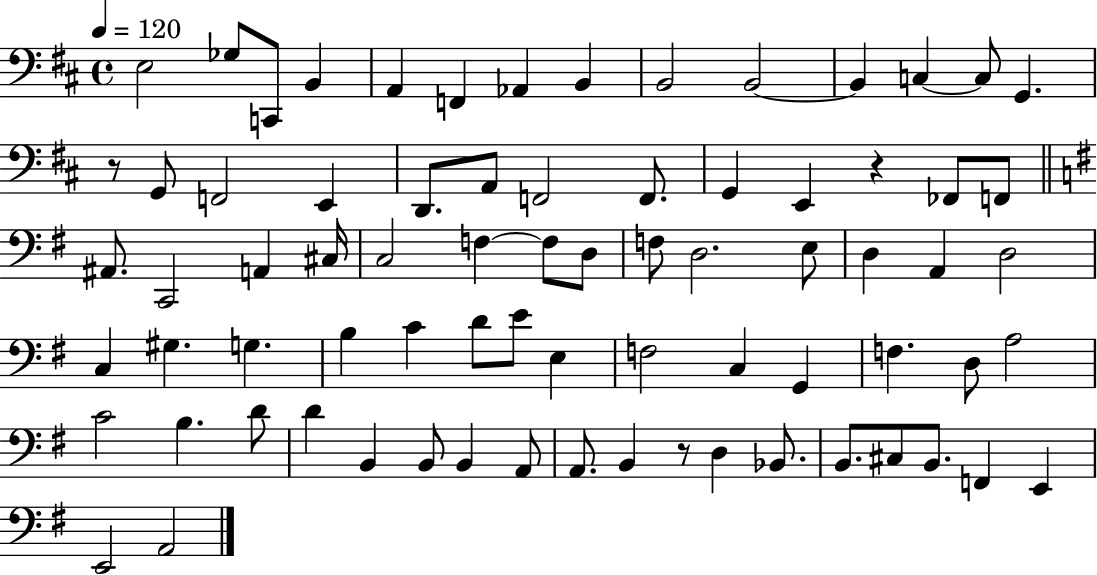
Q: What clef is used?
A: bass